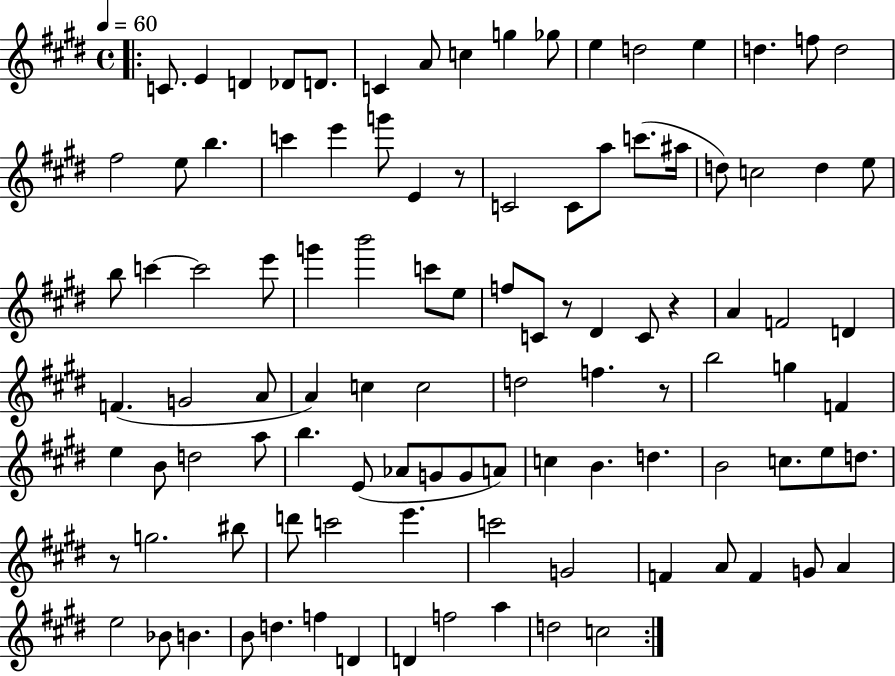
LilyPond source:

{
  \clef treble
  \time 4/4
  \defaultTimeSignature
  \key e \major
  \tempo 4 = 60
  \repeat volta 2 { \bar ".|:" c'8. e'4 d'4 des'8 d'8. | c'4 a'8 c''4 g''4 ges''8 | e''4 d''2 e''4 | d''4. f''8 d''2 | \break fis''2 e''8 b''4. | c'''4 e'''4 g'''8 e'4 r8 | c'2 c'8 a''8 c'''8.( ais''16 | d''8) c''2 d''4 e''8 | \break b''8 c'''4~ c'''2 e'''8 | g'''4 b'''2 c'''8 e''8 | f''8 c'8 r8 dis'4 c'8 r4 | a'4 f'2 d'4 | \break f'4.( g'2 a'8 | a'4) c''4 c''2 | d''2 f''4. r8 | b''2 g''4 f'4 | \break e''4 b'8 d''2 a''8 | b''4. e'8( aes'8 g'8 g'8 a'8) | c''4 b'4. d''4. | b'2 c''8. e''8 d''8. | \break r8 g''2. bis''8 | d'''8 c'''2 e'''4. | c'''2 g'2 | f'4 a'8 f'4 g'8 a'4 | \break e''2 bes'8 b'4. | b'8 d''4. f''4 d'4 | d'4 f''2 a''4 | d''2 c''2 | \break }
}